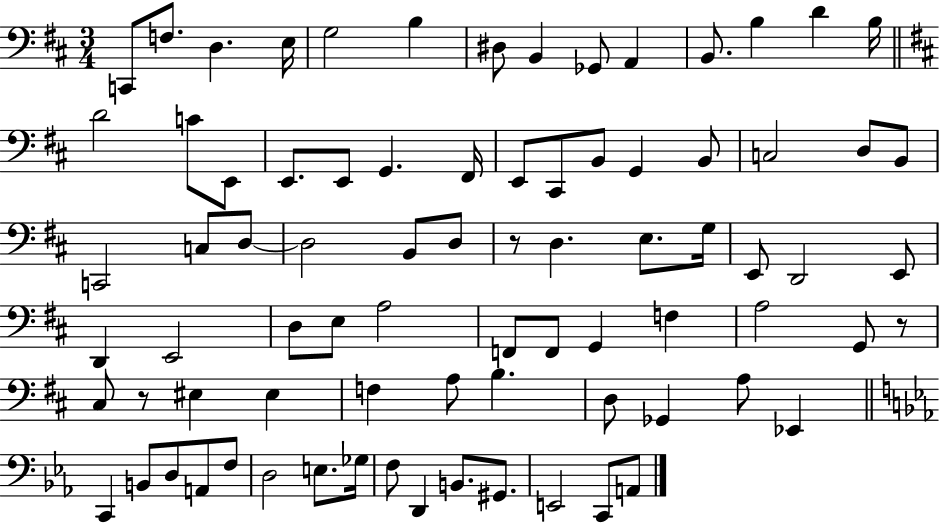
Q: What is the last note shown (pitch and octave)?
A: A2